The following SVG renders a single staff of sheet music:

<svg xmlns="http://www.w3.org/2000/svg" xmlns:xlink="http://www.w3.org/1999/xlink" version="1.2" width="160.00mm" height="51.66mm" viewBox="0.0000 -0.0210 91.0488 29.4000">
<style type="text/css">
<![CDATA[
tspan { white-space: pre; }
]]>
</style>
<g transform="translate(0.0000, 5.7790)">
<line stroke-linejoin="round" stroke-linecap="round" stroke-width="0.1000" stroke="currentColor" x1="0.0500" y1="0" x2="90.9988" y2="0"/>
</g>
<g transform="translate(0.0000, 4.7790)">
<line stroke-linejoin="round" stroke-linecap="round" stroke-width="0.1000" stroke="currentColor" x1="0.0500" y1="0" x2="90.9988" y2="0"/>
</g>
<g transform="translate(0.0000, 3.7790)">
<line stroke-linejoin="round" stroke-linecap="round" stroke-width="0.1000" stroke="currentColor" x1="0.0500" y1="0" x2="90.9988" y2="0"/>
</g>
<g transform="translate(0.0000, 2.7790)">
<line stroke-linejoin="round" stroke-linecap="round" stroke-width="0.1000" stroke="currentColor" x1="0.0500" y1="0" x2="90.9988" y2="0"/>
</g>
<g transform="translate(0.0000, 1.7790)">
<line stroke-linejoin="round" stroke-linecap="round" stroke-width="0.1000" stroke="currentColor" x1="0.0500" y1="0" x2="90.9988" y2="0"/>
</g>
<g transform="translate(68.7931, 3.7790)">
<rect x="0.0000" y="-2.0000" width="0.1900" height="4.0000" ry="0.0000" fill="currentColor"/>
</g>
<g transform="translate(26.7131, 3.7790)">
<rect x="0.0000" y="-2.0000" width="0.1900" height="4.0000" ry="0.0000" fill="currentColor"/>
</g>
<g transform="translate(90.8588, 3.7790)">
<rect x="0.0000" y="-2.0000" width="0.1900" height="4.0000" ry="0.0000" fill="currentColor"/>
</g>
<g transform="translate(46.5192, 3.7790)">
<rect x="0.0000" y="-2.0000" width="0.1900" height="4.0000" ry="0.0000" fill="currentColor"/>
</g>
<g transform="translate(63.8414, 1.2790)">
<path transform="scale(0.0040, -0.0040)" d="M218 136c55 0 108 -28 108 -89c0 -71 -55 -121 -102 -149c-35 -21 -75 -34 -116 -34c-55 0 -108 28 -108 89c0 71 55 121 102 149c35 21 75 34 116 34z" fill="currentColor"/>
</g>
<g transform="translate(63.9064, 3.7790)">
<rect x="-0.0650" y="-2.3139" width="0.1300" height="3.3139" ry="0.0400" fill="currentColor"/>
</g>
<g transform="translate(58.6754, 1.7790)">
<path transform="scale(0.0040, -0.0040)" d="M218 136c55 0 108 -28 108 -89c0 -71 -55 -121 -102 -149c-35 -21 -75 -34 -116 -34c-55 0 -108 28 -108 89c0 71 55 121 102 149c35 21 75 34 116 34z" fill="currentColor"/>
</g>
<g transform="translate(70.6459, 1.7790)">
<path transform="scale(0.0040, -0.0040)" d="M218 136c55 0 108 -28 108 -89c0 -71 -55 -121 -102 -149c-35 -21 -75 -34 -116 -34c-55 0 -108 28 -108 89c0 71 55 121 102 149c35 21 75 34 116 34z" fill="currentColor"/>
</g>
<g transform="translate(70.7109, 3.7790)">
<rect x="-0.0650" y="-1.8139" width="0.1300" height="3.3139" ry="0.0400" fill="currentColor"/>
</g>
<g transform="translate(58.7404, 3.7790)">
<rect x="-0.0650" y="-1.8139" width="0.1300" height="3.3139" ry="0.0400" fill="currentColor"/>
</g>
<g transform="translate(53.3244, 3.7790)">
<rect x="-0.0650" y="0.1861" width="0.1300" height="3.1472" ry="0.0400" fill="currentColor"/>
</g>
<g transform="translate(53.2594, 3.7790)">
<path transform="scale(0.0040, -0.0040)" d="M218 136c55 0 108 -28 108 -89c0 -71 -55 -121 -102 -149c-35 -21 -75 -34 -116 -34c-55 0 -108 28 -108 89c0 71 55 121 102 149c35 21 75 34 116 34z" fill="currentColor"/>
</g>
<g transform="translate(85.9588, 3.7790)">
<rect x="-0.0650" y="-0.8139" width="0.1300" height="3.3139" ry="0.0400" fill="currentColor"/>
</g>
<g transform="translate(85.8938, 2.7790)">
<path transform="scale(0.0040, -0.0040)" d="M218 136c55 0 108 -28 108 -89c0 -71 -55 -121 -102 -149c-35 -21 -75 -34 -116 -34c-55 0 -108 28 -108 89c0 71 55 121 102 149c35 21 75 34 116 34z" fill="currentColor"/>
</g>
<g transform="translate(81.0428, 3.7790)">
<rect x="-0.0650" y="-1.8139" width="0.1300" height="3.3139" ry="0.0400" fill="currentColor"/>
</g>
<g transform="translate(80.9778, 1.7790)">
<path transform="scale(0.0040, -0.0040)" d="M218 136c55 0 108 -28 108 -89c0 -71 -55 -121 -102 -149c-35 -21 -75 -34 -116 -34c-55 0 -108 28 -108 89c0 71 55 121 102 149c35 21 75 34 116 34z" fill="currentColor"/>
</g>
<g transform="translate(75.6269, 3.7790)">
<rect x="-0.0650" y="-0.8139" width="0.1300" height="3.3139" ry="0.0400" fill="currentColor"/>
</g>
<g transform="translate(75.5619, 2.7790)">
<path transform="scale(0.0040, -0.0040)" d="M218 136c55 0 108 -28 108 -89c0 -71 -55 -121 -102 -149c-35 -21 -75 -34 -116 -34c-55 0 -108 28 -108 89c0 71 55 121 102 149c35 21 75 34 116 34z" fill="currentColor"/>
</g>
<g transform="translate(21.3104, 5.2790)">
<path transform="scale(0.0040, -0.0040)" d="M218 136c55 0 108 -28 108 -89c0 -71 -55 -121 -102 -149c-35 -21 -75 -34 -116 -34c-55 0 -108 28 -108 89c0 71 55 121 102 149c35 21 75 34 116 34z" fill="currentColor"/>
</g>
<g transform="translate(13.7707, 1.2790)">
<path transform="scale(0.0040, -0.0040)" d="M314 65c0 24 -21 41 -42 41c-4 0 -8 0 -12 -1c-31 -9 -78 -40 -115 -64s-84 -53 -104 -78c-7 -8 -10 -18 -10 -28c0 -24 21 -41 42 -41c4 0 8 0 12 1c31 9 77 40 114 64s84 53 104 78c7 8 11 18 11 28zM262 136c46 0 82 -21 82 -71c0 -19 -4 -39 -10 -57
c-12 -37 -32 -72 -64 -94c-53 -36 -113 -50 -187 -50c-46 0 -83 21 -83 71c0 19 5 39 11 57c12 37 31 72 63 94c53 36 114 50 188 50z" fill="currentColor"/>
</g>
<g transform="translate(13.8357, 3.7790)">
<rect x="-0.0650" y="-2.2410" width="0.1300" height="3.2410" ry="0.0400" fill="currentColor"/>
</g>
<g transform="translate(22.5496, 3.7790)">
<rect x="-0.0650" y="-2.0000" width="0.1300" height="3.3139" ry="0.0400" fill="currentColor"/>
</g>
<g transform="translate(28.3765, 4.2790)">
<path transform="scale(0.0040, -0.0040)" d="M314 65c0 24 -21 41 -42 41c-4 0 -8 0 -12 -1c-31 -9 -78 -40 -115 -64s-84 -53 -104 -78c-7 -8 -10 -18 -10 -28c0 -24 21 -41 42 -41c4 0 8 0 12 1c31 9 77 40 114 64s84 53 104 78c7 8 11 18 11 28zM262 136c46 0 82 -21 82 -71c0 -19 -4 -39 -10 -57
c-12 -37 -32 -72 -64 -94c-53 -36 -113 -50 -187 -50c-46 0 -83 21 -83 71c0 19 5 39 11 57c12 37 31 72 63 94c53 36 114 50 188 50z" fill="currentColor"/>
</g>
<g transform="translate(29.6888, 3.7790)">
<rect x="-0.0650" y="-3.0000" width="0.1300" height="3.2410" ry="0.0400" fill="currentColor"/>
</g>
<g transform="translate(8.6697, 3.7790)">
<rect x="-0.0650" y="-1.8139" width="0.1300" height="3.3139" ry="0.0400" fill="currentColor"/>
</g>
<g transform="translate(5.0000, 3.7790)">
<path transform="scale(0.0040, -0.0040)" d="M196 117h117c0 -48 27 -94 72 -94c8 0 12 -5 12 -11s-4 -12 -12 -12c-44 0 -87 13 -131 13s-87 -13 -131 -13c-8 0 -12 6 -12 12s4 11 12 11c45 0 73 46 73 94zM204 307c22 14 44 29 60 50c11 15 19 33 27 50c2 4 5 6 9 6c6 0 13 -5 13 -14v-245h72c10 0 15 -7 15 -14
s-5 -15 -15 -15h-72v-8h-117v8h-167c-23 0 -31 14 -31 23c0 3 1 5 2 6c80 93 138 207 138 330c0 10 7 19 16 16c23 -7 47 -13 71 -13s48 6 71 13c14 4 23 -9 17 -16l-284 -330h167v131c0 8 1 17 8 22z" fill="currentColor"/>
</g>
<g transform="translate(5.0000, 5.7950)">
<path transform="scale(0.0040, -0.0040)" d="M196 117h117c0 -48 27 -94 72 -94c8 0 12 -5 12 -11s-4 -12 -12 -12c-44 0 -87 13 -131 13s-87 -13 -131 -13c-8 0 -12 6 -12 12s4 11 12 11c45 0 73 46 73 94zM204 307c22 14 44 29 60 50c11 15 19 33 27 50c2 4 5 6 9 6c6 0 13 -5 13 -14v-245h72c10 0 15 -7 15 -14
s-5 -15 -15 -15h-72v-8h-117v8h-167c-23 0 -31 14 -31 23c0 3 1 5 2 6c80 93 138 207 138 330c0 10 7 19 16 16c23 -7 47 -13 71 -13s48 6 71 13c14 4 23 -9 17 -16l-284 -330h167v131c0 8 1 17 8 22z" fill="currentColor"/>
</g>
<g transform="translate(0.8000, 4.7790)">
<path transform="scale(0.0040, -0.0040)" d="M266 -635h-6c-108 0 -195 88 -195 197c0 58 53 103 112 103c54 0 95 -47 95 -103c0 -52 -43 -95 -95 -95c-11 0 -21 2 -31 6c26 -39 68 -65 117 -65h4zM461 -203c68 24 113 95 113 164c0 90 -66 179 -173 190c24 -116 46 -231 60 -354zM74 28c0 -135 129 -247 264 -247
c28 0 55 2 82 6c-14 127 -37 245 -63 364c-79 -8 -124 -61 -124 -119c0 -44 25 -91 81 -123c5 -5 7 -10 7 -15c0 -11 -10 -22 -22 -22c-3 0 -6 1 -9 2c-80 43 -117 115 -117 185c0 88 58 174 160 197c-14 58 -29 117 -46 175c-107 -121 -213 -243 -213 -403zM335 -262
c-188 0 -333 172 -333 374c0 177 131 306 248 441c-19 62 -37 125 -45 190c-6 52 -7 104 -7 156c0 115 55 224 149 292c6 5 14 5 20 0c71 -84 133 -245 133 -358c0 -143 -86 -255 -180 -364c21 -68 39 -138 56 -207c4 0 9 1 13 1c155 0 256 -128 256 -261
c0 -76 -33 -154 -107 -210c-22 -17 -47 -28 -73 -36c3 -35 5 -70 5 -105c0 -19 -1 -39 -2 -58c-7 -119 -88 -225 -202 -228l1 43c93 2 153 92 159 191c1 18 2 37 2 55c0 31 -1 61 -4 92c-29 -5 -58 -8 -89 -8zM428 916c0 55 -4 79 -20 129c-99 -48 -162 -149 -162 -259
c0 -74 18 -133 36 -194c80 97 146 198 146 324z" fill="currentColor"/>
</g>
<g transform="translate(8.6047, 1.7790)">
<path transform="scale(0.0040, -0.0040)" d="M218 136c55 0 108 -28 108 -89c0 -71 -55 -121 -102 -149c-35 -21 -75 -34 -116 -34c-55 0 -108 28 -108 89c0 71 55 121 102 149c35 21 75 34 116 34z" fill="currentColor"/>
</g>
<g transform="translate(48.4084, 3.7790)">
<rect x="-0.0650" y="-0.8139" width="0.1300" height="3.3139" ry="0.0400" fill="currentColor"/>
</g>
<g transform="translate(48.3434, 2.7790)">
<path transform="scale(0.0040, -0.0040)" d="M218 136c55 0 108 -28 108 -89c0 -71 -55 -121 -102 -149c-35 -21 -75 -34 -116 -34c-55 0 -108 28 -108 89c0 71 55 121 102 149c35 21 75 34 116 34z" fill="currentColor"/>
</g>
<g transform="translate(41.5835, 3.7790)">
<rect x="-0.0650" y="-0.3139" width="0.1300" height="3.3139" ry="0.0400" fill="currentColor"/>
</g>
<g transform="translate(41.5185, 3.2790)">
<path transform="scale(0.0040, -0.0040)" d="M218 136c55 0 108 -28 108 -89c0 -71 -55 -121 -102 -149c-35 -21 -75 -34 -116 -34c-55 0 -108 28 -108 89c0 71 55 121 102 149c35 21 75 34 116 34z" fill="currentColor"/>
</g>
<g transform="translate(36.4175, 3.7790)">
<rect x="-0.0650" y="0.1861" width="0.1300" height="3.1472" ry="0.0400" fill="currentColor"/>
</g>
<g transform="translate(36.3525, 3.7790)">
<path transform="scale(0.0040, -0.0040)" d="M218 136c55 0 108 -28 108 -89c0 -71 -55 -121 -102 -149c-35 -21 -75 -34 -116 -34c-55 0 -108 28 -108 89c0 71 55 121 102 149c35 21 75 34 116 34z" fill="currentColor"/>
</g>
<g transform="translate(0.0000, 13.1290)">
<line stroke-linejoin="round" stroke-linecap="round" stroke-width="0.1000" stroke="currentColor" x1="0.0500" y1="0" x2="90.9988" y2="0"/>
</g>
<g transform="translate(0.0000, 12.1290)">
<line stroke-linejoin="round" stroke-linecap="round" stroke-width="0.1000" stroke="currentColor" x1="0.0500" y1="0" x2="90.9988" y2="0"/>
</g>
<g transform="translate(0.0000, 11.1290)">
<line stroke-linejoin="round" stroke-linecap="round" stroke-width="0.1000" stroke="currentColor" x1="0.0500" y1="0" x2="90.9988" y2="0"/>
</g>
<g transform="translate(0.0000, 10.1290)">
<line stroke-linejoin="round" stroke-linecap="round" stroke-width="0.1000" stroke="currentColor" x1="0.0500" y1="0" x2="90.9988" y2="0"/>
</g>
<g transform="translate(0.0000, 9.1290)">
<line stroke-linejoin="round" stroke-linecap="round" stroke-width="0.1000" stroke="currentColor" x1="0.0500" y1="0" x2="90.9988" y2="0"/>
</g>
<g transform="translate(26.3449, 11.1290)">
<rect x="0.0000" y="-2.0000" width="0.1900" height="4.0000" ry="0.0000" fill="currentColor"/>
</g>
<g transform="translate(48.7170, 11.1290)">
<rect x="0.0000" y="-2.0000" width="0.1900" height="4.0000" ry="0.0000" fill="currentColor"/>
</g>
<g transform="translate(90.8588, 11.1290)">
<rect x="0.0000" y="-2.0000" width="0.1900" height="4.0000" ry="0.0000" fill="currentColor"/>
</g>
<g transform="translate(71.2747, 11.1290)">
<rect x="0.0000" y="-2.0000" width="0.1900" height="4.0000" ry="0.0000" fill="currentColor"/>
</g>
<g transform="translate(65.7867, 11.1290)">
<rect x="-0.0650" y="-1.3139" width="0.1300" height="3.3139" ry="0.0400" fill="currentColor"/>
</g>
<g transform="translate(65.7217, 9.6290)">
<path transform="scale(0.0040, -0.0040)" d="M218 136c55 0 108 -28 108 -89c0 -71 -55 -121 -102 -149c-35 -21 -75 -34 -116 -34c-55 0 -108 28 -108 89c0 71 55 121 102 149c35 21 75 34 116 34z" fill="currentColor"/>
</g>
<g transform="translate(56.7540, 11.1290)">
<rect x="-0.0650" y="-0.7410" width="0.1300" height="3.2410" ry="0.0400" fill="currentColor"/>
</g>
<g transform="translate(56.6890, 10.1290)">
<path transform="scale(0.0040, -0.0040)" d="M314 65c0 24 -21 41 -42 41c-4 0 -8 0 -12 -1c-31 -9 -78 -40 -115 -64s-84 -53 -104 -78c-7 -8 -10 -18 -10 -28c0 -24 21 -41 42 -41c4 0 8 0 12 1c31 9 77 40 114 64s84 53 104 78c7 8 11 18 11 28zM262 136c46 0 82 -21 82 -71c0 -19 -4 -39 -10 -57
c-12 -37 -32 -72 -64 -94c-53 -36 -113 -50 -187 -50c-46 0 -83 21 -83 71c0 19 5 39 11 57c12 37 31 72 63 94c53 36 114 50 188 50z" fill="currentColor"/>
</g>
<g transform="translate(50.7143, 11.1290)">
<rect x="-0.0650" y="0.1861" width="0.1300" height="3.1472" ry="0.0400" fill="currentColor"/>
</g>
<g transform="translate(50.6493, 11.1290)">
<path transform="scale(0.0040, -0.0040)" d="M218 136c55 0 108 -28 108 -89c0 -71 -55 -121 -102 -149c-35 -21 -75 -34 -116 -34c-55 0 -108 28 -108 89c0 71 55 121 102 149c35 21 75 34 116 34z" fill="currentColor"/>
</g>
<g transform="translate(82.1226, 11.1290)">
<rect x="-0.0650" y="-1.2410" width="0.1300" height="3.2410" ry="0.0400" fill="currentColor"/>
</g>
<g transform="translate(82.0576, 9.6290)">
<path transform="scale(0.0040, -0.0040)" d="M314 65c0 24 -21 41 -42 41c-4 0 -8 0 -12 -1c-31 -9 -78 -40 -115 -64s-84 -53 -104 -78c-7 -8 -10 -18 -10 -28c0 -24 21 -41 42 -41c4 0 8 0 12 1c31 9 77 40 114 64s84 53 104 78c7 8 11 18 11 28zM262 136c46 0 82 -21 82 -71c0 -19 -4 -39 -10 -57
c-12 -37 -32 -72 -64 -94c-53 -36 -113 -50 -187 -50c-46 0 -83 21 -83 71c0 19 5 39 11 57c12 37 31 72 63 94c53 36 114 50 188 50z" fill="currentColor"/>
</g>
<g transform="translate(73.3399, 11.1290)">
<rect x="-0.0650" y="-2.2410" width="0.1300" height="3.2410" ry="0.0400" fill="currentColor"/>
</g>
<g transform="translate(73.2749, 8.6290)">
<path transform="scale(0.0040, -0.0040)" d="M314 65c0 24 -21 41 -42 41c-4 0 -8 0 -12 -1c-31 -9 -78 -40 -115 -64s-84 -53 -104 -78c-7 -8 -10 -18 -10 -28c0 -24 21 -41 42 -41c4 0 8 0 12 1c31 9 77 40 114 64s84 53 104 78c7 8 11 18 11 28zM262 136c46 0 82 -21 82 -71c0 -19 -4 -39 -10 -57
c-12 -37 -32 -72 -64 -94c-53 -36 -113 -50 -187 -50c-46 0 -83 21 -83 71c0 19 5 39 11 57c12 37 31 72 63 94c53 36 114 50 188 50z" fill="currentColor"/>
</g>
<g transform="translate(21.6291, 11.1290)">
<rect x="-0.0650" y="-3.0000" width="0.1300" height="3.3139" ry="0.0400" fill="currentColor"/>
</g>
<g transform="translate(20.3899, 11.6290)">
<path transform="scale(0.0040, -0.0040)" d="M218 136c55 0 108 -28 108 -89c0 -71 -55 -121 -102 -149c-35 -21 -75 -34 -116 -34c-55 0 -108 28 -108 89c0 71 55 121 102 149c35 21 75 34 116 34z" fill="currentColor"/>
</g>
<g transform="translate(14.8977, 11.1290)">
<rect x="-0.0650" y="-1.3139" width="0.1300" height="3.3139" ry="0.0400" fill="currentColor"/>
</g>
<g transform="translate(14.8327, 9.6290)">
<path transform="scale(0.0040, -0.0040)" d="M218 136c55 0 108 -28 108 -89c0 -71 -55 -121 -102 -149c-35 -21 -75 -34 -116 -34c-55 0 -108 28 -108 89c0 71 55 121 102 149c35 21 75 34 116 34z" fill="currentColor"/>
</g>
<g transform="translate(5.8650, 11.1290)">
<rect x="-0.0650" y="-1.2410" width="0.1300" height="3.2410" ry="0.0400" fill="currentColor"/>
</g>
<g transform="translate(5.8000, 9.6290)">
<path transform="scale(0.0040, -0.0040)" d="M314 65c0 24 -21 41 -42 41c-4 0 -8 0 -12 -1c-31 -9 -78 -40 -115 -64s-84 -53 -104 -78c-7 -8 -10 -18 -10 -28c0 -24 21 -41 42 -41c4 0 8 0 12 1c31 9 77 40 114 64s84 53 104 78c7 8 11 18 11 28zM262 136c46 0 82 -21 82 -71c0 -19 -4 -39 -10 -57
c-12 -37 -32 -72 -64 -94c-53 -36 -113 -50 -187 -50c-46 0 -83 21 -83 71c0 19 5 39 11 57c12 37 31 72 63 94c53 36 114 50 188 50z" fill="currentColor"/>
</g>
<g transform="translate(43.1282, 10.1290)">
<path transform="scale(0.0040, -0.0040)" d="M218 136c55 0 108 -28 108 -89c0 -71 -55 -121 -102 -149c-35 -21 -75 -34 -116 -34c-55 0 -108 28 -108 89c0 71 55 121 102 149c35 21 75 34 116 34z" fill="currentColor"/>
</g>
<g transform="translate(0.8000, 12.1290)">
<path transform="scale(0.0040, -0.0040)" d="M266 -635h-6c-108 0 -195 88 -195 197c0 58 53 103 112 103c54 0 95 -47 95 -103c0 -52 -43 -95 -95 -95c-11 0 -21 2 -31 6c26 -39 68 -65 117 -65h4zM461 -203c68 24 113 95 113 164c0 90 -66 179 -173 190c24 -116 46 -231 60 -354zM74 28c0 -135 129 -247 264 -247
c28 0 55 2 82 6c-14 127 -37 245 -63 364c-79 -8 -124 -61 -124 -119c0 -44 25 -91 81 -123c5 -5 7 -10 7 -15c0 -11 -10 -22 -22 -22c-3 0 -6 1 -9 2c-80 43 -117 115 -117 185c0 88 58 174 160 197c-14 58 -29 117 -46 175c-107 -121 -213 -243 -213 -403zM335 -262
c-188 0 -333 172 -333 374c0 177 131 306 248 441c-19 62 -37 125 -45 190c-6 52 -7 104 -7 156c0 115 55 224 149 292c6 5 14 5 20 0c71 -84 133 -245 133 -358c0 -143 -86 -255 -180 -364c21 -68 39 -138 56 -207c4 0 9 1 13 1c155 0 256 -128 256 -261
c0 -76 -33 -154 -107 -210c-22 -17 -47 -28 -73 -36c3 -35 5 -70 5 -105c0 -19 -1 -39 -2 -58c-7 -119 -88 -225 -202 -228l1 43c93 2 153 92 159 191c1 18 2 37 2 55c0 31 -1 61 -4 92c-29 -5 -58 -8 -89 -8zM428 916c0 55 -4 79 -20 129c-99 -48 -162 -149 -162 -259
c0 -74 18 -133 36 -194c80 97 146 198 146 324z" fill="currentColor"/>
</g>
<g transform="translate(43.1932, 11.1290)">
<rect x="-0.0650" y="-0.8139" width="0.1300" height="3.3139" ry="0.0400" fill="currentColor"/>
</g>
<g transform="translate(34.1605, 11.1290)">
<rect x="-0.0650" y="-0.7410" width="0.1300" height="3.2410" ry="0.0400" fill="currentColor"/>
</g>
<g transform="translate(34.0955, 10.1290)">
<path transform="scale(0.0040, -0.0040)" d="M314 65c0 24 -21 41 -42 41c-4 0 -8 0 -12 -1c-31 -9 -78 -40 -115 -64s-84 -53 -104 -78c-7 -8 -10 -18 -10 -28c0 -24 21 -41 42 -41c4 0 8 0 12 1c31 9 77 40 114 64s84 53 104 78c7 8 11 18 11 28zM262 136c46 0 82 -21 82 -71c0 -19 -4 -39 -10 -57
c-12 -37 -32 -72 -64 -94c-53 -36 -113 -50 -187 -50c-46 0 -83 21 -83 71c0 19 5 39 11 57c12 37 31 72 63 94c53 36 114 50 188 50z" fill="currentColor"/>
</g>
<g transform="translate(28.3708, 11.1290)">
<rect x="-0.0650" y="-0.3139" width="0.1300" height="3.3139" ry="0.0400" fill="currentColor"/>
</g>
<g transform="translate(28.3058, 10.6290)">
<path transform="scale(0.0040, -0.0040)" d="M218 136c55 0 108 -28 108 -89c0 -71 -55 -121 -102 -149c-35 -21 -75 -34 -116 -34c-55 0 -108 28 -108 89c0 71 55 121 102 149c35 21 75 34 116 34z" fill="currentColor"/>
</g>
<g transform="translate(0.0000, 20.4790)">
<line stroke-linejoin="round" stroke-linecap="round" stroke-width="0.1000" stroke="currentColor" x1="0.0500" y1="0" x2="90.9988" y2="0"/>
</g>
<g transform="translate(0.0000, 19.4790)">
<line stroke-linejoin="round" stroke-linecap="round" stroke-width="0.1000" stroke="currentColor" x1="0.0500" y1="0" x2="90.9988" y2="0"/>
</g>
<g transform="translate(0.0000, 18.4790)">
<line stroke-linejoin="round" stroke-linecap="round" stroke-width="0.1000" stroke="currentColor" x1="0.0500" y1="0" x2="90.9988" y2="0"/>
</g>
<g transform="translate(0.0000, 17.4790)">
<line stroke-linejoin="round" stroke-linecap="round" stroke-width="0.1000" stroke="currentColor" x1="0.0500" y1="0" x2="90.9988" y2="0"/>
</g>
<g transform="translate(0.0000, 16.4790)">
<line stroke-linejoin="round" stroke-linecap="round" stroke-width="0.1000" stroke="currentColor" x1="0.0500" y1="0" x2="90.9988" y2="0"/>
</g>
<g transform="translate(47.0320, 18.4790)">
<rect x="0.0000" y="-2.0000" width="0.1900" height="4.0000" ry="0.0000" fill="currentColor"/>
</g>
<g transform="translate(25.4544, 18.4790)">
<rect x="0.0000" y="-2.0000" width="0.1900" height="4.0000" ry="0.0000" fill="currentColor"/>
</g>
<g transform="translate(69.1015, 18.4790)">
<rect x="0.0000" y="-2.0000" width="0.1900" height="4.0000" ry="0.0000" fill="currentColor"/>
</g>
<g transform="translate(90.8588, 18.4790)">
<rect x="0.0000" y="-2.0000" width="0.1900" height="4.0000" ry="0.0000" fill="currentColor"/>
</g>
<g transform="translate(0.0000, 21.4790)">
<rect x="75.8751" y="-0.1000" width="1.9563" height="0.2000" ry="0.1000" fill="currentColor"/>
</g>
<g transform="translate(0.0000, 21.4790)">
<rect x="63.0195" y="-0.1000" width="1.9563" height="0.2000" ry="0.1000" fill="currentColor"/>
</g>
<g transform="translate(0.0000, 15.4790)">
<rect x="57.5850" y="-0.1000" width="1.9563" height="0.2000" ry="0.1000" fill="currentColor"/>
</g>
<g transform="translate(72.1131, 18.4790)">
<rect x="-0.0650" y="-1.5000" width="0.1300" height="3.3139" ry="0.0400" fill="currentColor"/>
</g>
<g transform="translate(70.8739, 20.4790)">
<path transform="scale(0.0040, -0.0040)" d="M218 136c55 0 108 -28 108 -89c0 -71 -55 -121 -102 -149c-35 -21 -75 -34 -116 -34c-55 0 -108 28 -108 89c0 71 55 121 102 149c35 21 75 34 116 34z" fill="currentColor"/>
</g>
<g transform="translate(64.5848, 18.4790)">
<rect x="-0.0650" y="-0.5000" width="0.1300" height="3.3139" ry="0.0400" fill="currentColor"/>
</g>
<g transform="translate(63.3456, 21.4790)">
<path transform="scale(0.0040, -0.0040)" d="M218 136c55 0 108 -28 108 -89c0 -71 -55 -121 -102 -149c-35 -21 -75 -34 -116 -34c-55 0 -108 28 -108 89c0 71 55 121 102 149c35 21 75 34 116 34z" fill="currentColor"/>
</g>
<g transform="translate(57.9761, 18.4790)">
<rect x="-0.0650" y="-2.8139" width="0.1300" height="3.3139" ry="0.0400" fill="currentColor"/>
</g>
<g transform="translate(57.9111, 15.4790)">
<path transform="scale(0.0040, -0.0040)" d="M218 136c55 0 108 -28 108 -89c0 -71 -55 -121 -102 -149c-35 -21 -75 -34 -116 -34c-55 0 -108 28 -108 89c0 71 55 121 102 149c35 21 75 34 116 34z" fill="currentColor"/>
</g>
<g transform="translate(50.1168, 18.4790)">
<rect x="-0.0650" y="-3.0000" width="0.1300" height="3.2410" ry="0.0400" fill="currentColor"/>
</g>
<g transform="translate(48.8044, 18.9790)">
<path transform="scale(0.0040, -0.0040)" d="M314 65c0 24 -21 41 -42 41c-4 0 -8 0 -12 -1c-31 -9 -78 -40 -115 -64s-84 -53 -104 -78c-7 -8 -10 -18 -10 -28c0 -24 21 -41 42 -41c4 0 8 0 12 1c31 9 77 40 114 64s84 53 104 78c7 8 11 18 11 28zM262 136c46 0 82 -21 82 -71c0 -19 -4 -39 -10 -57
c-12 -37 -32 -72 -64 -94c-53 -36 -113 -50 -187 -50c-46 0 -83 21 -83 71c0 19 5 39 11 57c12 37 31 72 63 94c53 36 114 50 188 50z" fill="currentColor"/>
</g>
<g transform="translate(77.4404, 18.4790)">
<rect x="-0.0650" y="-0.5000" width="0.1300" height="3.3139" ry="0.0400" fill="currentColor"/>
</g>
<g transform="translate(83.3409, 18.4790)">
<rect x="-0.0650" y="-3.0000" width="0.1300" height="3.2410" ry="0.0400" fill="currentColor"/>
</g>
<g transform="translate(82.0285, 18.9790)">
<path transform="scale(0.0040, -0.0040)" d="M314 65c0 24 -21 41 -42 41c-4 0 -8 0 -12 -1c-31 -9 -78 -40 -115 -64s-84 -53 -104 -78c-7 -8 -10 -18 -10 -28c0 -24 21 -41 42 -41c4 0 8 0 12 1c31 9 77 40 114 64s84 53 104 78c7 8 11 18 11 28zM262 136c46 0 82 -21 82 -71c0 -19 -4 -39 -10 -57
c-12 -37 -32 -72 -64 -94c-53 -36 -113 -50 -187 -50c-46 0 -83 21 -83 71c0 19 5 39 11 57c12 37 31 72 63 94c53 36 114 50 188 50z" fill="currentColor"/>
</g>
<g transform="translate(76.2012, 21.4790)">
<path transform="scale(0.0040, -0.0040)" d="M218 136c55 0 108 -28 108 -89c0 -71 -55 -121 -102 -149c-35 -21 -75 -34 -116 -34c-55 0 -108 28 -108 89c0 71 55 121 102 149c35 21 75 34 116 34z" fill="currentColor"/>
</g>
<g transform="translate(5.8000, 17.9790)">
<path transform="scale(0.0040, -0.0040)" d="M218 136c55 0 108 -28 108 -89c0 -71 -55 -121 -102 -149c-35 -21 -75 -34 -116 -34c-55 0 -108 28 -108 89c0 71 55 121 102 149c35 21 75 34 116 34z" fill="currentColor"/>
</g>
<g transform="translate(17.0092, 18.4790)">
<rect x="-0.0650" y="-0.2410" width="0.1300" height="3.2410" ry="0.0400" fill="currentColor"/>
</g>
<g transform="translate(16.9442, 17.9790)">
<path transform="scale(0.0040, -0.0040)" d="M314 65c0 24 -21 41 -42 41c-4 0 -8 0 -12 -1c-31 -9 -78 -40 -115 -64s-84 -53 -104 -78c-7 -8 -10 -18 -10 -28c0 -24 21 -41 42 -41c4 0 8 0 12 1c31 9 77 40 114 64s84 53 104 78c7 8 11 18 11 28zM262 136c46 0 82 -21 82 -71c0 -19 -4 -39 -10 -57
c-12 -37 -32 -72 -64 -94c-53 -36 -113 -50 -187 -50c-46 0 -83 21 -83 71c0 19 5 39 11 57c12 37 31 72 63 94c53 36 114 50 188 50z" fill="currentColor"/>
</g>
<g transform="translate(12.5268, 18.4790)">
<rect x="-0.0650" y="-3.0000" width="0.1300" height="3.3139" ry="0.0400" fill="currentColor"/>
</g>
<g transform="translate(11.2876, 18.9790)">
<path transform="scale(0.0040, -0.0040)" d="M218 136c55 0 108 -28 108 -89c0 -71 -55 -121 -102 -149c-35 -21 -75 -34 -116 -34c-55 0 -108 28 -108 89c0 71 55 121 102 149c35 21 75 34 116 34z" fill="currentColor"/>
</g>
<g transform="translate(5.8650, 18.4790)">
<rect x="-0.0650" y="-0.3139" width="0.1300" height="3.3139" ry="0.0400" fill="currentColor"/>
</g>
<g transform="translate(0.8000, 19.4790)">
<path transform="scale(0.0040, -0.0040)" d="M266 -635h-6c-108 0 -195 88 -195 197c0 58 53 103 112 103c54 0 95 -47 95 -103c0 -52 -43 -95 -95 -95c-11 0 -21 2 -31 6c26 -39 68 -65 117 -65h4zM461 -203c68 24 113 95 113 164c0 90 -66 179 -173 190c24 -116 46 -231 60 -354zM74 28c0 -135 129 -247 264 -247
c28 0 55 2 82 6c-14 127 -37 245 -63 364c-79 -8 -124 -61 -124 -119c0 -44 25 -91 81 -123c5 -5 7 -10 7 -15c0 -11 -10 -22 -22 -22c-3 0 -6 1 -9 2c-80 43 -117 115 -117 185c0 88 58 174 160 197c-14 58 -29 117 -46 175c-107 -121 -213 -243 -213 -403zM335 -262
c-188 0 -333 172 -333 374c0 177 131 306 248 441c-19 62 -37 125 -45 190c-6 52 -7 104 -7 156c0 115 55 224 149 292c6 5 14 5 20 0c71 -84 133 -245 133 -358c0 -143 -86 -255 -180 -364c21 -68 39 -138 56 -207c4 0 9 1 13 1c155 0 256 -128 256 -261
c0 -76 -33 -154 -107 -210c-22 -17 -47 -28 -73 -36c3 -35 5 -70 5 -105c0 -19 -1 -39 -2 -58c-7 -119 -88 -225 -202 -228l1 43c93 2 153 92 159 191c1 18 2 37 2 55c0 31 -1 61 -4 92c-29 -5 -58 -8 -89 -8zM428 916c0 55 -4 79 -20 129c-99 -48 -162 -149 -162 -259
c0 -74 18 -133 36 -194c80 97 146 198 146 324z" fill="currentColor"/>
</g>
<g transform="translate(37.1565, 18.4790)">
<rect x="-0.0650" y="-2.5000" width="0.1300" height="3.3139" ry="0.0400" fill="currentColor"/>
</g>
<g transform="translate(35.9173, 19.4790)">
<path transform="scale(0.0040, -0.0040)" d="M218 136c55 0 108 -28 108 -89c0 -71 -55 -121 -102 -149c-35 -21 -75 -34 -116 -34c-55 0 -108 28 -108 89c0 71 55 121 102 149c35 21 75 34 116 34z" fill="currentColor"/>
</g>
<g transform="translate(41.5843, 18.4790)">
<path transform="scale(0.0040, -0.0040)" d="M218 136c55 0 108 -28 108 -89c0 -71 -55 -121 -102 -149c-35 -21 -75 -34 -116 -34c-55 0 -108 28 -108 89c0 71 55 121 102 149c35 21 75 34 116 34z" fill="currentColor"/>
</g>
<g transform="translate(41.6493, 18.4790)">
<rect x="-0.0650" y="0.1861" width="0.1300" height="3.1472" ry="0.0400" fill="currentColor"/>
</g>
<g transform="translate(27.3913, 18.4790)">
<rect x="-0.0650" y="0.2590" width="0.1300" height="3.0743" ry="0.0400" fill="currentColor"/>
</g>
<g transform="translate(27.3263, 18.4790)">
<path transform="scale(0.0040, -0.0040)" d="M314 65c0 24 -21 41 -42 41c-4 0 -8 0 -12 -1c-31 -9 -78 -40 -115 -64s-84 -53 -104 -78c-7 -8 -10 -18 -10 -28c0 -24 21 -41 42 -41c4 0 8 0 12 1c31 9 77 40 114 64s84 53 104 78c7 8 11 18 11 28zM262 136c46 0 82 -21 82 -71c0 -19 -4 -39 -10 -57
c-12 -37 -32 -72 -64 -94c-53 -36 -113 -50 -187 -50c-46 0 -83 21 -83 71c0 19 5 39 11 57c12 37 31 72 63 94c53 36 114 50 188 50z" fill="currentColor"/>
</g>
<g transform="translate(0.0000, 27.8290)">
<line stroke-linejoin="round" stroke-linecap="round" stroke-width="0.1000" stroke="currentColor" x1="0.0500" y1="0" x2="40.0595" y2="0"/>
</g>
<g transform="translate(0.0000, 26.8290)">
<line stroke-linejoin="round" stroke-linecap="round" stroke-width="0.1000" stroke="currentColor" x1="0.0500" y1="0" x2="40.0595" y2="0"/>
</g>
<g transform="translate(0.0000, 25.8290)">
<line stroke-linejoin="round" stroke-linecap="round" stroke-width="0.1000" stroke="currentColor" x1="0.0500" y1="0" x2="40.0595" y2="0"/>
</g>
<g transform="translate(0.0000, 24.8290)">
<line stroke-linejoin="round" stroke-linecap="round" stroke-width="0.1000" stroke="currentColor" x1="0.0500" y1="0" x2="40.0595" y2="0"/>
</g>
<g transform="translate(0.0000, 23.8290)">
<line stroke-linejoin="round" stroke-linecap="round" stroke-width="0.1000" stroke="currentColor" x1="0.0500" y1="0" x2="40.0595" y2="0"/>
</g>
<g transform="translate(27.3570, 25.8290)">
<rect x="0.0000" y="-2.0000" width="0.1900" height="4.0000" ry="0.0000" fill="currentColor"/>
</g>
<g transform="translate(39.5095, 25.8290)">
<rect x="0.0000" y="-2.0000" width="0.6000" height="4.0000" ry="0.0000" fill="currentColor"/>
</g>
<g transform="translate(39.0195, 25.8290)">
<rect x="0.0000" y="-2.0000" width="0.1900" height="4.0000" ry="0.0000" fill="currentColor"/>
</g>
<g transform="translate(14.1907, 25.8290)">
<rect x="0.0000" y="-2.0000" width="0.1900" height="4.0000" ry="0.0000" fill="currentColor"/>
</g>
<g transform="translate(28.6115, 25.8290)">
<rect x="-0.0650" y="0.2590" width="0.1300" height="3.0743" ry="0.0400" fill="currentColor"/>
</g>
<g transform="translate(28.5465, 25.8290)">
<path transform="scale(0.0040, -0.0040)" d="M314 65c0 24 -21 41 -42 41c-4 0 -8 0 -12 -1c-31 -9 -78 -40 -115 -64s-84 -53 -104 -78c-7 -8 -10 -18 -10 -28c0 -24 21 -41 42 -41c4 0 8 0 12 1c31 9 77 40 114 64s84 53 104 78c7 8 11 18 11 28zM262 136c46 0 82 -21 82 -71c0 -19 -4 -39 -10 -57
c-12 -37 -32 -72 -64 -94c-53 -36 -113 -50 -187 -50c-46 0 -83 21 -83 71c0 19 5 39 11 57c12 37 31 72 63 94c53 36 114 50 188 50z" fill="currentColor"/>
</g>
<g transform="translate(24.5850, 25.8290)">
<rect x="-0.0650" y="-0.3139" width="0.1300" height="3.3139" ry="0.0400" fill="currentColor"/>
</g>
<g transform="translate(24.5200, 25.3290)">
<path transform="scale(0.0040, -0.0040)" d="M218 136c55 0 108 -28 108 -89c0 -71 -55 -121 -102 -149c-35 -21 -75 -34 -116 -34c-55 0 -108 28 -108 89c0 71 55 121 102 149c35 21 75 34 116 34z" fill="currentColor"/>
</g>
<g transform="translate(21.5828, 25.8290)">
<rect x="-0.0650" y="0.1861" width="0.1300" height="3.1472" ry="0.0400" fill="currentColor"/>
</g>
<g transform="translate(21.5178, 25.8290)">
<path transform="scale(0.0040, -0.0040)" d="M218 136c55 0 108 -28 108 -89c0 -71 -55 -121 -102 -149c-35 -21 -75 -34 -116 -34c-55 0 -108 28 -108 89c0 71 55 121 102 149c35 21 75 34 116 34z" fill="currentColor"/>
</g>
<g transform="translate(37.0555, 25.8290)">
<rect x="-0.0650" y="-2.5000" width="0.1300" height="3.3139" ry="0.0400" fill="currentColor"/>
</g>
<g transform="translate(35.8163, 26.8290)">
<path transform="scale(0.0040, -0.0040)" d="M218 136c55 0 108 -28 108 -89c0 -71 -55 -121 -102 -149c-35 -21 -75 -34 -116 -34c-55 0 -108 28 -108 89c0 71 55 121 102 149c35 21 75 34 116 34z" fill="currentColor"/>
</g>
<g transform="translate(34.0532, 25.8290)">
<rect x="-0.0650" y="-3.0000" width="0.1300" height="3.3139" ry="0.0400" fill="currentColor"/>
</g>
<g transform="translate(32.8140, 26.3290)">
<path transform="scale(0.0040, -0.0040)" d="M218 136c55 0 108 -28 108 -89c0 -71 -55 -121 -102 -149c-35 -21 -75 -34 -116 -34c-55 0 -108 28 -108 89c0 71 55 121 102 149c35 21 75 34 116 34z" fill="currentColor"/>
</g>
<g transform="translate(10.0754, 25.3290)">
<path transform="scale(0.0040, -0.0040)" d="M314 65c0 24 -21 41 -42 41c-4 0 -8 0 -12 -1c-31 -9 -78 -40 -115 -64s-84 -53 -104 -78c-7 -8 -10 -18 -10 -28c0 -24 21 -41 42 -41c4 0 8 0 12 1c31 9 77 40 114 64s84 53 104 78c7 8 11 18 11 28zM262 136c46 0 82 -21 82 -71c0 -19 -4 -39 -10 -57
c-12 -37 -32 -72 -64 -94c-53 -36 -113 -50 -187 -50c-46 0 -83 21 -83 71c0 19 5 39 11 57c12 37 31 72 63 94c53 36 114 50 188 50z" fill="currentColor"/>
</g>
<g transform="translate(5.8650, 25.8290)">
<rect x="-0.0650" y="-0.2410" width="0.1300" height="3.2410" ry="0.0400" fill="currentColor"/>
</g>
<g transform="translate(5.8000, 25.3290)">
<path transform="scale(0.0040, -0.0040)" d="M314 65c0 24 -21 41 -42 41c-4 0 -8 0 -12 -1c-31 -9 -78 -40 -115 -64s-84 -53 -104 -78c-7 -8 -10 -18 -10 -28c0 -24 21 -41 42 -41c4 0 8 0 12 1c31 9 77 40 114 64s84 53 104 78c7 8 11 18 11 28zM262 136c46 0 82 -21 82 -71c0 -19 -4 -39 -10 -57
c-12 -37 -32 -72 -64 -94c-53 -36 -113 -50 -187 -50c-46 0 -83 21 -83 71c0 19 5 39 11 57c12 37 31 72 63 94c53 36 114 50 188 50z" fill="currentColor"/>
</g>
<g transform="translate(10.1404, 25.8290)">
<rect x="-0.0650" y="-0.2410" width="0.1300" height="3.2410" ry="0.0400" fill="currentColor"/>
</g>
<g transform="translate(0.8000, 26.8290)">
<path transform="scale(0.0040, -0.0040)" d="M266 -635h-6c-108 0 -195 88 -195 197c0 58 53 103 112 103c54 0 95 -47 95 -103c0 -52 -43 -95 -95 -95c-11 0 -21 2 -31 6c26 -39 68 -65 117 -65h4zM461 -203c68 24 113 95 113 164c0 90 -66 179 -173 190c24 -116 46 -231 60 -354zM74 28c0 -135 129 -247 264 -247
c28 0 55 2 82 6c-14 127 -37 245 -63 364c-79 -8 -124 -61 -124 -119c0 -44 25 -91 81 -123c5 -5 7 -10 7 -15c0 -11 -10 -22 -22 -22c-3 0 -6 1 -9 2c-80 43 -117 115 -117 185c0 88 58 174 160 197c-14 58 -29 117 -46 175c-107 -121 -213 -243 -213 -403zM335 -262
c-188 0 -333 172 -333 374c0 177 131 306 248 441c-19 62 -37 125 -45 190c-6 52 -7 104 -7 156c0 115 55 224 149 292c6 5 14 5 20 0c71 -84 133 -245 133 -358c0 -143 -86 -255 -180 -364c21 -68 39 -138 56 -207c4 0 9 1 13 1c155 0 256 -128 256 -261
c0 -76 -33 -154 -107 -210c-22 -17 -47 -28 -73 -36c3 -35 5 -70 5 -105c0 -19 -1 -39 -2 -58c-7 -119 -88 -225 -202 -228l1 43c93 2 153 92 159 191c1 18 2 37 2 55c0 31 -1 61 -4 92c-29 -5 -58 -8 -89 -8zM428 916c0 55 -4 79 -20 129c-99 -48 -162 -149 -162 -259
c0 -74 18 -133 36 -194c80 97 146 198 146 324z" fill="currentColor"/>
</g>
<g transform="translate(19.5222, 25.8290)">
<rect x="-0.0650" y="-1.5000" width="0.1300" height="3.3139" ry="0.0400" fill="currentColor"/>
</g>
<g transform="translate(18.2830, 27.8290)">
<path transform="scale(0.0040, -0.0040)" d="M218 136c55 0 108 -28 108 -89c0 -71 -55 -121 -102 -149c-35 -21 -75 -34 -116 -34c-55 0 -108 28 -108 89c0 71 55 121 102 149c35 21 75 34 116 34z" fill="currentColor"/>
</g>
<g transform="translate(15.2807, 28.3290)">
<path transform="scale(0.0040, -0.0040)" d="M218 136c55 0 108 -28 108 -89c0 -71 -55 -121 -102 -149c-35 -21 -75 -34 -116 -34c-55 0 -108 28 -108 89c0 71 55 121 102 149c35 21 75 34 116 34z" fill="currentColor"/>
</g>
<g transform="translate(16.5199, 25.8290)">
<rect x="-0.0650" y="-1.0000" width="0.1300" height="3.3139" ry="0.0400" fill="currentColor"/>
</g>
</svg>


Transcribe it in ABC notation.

X:1
T:
M:4/4
L:1/8
K:C
f2 g4 F2 | A4 B2 c2 | d2 B2 f2 g2 | f2 d2 f2 d2 |
e4 e2 A2 | c2 d4 d2 | B2 d4 e2 | g4 e4 |
c2 A2 c4 | B4 G2 B2 | A4 a2 C2 | E2 C2 A4 |
c4 c4 | D2 E2 B2 c2 | B4 A2 G2 |]